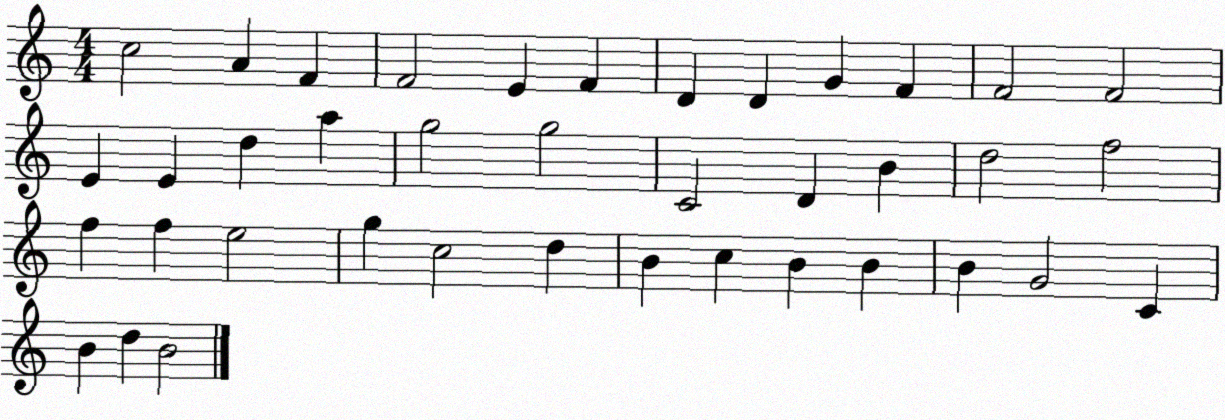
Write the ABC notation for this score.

X:1
T:
M:4/4
L:1/8
K:C
c4 A2 F2 | F4 E2 F2 | D2 D2 G2 F2 | F4 F4 |
E2 E2 d2 a2 | g4 g4 | C4 D2 B2 | d4 f4 |
f2 f2 e4 | g2 c4 d2 | B2 c2 B2 B2 | B2 G4 C2 |
B2 d2 B4 |]